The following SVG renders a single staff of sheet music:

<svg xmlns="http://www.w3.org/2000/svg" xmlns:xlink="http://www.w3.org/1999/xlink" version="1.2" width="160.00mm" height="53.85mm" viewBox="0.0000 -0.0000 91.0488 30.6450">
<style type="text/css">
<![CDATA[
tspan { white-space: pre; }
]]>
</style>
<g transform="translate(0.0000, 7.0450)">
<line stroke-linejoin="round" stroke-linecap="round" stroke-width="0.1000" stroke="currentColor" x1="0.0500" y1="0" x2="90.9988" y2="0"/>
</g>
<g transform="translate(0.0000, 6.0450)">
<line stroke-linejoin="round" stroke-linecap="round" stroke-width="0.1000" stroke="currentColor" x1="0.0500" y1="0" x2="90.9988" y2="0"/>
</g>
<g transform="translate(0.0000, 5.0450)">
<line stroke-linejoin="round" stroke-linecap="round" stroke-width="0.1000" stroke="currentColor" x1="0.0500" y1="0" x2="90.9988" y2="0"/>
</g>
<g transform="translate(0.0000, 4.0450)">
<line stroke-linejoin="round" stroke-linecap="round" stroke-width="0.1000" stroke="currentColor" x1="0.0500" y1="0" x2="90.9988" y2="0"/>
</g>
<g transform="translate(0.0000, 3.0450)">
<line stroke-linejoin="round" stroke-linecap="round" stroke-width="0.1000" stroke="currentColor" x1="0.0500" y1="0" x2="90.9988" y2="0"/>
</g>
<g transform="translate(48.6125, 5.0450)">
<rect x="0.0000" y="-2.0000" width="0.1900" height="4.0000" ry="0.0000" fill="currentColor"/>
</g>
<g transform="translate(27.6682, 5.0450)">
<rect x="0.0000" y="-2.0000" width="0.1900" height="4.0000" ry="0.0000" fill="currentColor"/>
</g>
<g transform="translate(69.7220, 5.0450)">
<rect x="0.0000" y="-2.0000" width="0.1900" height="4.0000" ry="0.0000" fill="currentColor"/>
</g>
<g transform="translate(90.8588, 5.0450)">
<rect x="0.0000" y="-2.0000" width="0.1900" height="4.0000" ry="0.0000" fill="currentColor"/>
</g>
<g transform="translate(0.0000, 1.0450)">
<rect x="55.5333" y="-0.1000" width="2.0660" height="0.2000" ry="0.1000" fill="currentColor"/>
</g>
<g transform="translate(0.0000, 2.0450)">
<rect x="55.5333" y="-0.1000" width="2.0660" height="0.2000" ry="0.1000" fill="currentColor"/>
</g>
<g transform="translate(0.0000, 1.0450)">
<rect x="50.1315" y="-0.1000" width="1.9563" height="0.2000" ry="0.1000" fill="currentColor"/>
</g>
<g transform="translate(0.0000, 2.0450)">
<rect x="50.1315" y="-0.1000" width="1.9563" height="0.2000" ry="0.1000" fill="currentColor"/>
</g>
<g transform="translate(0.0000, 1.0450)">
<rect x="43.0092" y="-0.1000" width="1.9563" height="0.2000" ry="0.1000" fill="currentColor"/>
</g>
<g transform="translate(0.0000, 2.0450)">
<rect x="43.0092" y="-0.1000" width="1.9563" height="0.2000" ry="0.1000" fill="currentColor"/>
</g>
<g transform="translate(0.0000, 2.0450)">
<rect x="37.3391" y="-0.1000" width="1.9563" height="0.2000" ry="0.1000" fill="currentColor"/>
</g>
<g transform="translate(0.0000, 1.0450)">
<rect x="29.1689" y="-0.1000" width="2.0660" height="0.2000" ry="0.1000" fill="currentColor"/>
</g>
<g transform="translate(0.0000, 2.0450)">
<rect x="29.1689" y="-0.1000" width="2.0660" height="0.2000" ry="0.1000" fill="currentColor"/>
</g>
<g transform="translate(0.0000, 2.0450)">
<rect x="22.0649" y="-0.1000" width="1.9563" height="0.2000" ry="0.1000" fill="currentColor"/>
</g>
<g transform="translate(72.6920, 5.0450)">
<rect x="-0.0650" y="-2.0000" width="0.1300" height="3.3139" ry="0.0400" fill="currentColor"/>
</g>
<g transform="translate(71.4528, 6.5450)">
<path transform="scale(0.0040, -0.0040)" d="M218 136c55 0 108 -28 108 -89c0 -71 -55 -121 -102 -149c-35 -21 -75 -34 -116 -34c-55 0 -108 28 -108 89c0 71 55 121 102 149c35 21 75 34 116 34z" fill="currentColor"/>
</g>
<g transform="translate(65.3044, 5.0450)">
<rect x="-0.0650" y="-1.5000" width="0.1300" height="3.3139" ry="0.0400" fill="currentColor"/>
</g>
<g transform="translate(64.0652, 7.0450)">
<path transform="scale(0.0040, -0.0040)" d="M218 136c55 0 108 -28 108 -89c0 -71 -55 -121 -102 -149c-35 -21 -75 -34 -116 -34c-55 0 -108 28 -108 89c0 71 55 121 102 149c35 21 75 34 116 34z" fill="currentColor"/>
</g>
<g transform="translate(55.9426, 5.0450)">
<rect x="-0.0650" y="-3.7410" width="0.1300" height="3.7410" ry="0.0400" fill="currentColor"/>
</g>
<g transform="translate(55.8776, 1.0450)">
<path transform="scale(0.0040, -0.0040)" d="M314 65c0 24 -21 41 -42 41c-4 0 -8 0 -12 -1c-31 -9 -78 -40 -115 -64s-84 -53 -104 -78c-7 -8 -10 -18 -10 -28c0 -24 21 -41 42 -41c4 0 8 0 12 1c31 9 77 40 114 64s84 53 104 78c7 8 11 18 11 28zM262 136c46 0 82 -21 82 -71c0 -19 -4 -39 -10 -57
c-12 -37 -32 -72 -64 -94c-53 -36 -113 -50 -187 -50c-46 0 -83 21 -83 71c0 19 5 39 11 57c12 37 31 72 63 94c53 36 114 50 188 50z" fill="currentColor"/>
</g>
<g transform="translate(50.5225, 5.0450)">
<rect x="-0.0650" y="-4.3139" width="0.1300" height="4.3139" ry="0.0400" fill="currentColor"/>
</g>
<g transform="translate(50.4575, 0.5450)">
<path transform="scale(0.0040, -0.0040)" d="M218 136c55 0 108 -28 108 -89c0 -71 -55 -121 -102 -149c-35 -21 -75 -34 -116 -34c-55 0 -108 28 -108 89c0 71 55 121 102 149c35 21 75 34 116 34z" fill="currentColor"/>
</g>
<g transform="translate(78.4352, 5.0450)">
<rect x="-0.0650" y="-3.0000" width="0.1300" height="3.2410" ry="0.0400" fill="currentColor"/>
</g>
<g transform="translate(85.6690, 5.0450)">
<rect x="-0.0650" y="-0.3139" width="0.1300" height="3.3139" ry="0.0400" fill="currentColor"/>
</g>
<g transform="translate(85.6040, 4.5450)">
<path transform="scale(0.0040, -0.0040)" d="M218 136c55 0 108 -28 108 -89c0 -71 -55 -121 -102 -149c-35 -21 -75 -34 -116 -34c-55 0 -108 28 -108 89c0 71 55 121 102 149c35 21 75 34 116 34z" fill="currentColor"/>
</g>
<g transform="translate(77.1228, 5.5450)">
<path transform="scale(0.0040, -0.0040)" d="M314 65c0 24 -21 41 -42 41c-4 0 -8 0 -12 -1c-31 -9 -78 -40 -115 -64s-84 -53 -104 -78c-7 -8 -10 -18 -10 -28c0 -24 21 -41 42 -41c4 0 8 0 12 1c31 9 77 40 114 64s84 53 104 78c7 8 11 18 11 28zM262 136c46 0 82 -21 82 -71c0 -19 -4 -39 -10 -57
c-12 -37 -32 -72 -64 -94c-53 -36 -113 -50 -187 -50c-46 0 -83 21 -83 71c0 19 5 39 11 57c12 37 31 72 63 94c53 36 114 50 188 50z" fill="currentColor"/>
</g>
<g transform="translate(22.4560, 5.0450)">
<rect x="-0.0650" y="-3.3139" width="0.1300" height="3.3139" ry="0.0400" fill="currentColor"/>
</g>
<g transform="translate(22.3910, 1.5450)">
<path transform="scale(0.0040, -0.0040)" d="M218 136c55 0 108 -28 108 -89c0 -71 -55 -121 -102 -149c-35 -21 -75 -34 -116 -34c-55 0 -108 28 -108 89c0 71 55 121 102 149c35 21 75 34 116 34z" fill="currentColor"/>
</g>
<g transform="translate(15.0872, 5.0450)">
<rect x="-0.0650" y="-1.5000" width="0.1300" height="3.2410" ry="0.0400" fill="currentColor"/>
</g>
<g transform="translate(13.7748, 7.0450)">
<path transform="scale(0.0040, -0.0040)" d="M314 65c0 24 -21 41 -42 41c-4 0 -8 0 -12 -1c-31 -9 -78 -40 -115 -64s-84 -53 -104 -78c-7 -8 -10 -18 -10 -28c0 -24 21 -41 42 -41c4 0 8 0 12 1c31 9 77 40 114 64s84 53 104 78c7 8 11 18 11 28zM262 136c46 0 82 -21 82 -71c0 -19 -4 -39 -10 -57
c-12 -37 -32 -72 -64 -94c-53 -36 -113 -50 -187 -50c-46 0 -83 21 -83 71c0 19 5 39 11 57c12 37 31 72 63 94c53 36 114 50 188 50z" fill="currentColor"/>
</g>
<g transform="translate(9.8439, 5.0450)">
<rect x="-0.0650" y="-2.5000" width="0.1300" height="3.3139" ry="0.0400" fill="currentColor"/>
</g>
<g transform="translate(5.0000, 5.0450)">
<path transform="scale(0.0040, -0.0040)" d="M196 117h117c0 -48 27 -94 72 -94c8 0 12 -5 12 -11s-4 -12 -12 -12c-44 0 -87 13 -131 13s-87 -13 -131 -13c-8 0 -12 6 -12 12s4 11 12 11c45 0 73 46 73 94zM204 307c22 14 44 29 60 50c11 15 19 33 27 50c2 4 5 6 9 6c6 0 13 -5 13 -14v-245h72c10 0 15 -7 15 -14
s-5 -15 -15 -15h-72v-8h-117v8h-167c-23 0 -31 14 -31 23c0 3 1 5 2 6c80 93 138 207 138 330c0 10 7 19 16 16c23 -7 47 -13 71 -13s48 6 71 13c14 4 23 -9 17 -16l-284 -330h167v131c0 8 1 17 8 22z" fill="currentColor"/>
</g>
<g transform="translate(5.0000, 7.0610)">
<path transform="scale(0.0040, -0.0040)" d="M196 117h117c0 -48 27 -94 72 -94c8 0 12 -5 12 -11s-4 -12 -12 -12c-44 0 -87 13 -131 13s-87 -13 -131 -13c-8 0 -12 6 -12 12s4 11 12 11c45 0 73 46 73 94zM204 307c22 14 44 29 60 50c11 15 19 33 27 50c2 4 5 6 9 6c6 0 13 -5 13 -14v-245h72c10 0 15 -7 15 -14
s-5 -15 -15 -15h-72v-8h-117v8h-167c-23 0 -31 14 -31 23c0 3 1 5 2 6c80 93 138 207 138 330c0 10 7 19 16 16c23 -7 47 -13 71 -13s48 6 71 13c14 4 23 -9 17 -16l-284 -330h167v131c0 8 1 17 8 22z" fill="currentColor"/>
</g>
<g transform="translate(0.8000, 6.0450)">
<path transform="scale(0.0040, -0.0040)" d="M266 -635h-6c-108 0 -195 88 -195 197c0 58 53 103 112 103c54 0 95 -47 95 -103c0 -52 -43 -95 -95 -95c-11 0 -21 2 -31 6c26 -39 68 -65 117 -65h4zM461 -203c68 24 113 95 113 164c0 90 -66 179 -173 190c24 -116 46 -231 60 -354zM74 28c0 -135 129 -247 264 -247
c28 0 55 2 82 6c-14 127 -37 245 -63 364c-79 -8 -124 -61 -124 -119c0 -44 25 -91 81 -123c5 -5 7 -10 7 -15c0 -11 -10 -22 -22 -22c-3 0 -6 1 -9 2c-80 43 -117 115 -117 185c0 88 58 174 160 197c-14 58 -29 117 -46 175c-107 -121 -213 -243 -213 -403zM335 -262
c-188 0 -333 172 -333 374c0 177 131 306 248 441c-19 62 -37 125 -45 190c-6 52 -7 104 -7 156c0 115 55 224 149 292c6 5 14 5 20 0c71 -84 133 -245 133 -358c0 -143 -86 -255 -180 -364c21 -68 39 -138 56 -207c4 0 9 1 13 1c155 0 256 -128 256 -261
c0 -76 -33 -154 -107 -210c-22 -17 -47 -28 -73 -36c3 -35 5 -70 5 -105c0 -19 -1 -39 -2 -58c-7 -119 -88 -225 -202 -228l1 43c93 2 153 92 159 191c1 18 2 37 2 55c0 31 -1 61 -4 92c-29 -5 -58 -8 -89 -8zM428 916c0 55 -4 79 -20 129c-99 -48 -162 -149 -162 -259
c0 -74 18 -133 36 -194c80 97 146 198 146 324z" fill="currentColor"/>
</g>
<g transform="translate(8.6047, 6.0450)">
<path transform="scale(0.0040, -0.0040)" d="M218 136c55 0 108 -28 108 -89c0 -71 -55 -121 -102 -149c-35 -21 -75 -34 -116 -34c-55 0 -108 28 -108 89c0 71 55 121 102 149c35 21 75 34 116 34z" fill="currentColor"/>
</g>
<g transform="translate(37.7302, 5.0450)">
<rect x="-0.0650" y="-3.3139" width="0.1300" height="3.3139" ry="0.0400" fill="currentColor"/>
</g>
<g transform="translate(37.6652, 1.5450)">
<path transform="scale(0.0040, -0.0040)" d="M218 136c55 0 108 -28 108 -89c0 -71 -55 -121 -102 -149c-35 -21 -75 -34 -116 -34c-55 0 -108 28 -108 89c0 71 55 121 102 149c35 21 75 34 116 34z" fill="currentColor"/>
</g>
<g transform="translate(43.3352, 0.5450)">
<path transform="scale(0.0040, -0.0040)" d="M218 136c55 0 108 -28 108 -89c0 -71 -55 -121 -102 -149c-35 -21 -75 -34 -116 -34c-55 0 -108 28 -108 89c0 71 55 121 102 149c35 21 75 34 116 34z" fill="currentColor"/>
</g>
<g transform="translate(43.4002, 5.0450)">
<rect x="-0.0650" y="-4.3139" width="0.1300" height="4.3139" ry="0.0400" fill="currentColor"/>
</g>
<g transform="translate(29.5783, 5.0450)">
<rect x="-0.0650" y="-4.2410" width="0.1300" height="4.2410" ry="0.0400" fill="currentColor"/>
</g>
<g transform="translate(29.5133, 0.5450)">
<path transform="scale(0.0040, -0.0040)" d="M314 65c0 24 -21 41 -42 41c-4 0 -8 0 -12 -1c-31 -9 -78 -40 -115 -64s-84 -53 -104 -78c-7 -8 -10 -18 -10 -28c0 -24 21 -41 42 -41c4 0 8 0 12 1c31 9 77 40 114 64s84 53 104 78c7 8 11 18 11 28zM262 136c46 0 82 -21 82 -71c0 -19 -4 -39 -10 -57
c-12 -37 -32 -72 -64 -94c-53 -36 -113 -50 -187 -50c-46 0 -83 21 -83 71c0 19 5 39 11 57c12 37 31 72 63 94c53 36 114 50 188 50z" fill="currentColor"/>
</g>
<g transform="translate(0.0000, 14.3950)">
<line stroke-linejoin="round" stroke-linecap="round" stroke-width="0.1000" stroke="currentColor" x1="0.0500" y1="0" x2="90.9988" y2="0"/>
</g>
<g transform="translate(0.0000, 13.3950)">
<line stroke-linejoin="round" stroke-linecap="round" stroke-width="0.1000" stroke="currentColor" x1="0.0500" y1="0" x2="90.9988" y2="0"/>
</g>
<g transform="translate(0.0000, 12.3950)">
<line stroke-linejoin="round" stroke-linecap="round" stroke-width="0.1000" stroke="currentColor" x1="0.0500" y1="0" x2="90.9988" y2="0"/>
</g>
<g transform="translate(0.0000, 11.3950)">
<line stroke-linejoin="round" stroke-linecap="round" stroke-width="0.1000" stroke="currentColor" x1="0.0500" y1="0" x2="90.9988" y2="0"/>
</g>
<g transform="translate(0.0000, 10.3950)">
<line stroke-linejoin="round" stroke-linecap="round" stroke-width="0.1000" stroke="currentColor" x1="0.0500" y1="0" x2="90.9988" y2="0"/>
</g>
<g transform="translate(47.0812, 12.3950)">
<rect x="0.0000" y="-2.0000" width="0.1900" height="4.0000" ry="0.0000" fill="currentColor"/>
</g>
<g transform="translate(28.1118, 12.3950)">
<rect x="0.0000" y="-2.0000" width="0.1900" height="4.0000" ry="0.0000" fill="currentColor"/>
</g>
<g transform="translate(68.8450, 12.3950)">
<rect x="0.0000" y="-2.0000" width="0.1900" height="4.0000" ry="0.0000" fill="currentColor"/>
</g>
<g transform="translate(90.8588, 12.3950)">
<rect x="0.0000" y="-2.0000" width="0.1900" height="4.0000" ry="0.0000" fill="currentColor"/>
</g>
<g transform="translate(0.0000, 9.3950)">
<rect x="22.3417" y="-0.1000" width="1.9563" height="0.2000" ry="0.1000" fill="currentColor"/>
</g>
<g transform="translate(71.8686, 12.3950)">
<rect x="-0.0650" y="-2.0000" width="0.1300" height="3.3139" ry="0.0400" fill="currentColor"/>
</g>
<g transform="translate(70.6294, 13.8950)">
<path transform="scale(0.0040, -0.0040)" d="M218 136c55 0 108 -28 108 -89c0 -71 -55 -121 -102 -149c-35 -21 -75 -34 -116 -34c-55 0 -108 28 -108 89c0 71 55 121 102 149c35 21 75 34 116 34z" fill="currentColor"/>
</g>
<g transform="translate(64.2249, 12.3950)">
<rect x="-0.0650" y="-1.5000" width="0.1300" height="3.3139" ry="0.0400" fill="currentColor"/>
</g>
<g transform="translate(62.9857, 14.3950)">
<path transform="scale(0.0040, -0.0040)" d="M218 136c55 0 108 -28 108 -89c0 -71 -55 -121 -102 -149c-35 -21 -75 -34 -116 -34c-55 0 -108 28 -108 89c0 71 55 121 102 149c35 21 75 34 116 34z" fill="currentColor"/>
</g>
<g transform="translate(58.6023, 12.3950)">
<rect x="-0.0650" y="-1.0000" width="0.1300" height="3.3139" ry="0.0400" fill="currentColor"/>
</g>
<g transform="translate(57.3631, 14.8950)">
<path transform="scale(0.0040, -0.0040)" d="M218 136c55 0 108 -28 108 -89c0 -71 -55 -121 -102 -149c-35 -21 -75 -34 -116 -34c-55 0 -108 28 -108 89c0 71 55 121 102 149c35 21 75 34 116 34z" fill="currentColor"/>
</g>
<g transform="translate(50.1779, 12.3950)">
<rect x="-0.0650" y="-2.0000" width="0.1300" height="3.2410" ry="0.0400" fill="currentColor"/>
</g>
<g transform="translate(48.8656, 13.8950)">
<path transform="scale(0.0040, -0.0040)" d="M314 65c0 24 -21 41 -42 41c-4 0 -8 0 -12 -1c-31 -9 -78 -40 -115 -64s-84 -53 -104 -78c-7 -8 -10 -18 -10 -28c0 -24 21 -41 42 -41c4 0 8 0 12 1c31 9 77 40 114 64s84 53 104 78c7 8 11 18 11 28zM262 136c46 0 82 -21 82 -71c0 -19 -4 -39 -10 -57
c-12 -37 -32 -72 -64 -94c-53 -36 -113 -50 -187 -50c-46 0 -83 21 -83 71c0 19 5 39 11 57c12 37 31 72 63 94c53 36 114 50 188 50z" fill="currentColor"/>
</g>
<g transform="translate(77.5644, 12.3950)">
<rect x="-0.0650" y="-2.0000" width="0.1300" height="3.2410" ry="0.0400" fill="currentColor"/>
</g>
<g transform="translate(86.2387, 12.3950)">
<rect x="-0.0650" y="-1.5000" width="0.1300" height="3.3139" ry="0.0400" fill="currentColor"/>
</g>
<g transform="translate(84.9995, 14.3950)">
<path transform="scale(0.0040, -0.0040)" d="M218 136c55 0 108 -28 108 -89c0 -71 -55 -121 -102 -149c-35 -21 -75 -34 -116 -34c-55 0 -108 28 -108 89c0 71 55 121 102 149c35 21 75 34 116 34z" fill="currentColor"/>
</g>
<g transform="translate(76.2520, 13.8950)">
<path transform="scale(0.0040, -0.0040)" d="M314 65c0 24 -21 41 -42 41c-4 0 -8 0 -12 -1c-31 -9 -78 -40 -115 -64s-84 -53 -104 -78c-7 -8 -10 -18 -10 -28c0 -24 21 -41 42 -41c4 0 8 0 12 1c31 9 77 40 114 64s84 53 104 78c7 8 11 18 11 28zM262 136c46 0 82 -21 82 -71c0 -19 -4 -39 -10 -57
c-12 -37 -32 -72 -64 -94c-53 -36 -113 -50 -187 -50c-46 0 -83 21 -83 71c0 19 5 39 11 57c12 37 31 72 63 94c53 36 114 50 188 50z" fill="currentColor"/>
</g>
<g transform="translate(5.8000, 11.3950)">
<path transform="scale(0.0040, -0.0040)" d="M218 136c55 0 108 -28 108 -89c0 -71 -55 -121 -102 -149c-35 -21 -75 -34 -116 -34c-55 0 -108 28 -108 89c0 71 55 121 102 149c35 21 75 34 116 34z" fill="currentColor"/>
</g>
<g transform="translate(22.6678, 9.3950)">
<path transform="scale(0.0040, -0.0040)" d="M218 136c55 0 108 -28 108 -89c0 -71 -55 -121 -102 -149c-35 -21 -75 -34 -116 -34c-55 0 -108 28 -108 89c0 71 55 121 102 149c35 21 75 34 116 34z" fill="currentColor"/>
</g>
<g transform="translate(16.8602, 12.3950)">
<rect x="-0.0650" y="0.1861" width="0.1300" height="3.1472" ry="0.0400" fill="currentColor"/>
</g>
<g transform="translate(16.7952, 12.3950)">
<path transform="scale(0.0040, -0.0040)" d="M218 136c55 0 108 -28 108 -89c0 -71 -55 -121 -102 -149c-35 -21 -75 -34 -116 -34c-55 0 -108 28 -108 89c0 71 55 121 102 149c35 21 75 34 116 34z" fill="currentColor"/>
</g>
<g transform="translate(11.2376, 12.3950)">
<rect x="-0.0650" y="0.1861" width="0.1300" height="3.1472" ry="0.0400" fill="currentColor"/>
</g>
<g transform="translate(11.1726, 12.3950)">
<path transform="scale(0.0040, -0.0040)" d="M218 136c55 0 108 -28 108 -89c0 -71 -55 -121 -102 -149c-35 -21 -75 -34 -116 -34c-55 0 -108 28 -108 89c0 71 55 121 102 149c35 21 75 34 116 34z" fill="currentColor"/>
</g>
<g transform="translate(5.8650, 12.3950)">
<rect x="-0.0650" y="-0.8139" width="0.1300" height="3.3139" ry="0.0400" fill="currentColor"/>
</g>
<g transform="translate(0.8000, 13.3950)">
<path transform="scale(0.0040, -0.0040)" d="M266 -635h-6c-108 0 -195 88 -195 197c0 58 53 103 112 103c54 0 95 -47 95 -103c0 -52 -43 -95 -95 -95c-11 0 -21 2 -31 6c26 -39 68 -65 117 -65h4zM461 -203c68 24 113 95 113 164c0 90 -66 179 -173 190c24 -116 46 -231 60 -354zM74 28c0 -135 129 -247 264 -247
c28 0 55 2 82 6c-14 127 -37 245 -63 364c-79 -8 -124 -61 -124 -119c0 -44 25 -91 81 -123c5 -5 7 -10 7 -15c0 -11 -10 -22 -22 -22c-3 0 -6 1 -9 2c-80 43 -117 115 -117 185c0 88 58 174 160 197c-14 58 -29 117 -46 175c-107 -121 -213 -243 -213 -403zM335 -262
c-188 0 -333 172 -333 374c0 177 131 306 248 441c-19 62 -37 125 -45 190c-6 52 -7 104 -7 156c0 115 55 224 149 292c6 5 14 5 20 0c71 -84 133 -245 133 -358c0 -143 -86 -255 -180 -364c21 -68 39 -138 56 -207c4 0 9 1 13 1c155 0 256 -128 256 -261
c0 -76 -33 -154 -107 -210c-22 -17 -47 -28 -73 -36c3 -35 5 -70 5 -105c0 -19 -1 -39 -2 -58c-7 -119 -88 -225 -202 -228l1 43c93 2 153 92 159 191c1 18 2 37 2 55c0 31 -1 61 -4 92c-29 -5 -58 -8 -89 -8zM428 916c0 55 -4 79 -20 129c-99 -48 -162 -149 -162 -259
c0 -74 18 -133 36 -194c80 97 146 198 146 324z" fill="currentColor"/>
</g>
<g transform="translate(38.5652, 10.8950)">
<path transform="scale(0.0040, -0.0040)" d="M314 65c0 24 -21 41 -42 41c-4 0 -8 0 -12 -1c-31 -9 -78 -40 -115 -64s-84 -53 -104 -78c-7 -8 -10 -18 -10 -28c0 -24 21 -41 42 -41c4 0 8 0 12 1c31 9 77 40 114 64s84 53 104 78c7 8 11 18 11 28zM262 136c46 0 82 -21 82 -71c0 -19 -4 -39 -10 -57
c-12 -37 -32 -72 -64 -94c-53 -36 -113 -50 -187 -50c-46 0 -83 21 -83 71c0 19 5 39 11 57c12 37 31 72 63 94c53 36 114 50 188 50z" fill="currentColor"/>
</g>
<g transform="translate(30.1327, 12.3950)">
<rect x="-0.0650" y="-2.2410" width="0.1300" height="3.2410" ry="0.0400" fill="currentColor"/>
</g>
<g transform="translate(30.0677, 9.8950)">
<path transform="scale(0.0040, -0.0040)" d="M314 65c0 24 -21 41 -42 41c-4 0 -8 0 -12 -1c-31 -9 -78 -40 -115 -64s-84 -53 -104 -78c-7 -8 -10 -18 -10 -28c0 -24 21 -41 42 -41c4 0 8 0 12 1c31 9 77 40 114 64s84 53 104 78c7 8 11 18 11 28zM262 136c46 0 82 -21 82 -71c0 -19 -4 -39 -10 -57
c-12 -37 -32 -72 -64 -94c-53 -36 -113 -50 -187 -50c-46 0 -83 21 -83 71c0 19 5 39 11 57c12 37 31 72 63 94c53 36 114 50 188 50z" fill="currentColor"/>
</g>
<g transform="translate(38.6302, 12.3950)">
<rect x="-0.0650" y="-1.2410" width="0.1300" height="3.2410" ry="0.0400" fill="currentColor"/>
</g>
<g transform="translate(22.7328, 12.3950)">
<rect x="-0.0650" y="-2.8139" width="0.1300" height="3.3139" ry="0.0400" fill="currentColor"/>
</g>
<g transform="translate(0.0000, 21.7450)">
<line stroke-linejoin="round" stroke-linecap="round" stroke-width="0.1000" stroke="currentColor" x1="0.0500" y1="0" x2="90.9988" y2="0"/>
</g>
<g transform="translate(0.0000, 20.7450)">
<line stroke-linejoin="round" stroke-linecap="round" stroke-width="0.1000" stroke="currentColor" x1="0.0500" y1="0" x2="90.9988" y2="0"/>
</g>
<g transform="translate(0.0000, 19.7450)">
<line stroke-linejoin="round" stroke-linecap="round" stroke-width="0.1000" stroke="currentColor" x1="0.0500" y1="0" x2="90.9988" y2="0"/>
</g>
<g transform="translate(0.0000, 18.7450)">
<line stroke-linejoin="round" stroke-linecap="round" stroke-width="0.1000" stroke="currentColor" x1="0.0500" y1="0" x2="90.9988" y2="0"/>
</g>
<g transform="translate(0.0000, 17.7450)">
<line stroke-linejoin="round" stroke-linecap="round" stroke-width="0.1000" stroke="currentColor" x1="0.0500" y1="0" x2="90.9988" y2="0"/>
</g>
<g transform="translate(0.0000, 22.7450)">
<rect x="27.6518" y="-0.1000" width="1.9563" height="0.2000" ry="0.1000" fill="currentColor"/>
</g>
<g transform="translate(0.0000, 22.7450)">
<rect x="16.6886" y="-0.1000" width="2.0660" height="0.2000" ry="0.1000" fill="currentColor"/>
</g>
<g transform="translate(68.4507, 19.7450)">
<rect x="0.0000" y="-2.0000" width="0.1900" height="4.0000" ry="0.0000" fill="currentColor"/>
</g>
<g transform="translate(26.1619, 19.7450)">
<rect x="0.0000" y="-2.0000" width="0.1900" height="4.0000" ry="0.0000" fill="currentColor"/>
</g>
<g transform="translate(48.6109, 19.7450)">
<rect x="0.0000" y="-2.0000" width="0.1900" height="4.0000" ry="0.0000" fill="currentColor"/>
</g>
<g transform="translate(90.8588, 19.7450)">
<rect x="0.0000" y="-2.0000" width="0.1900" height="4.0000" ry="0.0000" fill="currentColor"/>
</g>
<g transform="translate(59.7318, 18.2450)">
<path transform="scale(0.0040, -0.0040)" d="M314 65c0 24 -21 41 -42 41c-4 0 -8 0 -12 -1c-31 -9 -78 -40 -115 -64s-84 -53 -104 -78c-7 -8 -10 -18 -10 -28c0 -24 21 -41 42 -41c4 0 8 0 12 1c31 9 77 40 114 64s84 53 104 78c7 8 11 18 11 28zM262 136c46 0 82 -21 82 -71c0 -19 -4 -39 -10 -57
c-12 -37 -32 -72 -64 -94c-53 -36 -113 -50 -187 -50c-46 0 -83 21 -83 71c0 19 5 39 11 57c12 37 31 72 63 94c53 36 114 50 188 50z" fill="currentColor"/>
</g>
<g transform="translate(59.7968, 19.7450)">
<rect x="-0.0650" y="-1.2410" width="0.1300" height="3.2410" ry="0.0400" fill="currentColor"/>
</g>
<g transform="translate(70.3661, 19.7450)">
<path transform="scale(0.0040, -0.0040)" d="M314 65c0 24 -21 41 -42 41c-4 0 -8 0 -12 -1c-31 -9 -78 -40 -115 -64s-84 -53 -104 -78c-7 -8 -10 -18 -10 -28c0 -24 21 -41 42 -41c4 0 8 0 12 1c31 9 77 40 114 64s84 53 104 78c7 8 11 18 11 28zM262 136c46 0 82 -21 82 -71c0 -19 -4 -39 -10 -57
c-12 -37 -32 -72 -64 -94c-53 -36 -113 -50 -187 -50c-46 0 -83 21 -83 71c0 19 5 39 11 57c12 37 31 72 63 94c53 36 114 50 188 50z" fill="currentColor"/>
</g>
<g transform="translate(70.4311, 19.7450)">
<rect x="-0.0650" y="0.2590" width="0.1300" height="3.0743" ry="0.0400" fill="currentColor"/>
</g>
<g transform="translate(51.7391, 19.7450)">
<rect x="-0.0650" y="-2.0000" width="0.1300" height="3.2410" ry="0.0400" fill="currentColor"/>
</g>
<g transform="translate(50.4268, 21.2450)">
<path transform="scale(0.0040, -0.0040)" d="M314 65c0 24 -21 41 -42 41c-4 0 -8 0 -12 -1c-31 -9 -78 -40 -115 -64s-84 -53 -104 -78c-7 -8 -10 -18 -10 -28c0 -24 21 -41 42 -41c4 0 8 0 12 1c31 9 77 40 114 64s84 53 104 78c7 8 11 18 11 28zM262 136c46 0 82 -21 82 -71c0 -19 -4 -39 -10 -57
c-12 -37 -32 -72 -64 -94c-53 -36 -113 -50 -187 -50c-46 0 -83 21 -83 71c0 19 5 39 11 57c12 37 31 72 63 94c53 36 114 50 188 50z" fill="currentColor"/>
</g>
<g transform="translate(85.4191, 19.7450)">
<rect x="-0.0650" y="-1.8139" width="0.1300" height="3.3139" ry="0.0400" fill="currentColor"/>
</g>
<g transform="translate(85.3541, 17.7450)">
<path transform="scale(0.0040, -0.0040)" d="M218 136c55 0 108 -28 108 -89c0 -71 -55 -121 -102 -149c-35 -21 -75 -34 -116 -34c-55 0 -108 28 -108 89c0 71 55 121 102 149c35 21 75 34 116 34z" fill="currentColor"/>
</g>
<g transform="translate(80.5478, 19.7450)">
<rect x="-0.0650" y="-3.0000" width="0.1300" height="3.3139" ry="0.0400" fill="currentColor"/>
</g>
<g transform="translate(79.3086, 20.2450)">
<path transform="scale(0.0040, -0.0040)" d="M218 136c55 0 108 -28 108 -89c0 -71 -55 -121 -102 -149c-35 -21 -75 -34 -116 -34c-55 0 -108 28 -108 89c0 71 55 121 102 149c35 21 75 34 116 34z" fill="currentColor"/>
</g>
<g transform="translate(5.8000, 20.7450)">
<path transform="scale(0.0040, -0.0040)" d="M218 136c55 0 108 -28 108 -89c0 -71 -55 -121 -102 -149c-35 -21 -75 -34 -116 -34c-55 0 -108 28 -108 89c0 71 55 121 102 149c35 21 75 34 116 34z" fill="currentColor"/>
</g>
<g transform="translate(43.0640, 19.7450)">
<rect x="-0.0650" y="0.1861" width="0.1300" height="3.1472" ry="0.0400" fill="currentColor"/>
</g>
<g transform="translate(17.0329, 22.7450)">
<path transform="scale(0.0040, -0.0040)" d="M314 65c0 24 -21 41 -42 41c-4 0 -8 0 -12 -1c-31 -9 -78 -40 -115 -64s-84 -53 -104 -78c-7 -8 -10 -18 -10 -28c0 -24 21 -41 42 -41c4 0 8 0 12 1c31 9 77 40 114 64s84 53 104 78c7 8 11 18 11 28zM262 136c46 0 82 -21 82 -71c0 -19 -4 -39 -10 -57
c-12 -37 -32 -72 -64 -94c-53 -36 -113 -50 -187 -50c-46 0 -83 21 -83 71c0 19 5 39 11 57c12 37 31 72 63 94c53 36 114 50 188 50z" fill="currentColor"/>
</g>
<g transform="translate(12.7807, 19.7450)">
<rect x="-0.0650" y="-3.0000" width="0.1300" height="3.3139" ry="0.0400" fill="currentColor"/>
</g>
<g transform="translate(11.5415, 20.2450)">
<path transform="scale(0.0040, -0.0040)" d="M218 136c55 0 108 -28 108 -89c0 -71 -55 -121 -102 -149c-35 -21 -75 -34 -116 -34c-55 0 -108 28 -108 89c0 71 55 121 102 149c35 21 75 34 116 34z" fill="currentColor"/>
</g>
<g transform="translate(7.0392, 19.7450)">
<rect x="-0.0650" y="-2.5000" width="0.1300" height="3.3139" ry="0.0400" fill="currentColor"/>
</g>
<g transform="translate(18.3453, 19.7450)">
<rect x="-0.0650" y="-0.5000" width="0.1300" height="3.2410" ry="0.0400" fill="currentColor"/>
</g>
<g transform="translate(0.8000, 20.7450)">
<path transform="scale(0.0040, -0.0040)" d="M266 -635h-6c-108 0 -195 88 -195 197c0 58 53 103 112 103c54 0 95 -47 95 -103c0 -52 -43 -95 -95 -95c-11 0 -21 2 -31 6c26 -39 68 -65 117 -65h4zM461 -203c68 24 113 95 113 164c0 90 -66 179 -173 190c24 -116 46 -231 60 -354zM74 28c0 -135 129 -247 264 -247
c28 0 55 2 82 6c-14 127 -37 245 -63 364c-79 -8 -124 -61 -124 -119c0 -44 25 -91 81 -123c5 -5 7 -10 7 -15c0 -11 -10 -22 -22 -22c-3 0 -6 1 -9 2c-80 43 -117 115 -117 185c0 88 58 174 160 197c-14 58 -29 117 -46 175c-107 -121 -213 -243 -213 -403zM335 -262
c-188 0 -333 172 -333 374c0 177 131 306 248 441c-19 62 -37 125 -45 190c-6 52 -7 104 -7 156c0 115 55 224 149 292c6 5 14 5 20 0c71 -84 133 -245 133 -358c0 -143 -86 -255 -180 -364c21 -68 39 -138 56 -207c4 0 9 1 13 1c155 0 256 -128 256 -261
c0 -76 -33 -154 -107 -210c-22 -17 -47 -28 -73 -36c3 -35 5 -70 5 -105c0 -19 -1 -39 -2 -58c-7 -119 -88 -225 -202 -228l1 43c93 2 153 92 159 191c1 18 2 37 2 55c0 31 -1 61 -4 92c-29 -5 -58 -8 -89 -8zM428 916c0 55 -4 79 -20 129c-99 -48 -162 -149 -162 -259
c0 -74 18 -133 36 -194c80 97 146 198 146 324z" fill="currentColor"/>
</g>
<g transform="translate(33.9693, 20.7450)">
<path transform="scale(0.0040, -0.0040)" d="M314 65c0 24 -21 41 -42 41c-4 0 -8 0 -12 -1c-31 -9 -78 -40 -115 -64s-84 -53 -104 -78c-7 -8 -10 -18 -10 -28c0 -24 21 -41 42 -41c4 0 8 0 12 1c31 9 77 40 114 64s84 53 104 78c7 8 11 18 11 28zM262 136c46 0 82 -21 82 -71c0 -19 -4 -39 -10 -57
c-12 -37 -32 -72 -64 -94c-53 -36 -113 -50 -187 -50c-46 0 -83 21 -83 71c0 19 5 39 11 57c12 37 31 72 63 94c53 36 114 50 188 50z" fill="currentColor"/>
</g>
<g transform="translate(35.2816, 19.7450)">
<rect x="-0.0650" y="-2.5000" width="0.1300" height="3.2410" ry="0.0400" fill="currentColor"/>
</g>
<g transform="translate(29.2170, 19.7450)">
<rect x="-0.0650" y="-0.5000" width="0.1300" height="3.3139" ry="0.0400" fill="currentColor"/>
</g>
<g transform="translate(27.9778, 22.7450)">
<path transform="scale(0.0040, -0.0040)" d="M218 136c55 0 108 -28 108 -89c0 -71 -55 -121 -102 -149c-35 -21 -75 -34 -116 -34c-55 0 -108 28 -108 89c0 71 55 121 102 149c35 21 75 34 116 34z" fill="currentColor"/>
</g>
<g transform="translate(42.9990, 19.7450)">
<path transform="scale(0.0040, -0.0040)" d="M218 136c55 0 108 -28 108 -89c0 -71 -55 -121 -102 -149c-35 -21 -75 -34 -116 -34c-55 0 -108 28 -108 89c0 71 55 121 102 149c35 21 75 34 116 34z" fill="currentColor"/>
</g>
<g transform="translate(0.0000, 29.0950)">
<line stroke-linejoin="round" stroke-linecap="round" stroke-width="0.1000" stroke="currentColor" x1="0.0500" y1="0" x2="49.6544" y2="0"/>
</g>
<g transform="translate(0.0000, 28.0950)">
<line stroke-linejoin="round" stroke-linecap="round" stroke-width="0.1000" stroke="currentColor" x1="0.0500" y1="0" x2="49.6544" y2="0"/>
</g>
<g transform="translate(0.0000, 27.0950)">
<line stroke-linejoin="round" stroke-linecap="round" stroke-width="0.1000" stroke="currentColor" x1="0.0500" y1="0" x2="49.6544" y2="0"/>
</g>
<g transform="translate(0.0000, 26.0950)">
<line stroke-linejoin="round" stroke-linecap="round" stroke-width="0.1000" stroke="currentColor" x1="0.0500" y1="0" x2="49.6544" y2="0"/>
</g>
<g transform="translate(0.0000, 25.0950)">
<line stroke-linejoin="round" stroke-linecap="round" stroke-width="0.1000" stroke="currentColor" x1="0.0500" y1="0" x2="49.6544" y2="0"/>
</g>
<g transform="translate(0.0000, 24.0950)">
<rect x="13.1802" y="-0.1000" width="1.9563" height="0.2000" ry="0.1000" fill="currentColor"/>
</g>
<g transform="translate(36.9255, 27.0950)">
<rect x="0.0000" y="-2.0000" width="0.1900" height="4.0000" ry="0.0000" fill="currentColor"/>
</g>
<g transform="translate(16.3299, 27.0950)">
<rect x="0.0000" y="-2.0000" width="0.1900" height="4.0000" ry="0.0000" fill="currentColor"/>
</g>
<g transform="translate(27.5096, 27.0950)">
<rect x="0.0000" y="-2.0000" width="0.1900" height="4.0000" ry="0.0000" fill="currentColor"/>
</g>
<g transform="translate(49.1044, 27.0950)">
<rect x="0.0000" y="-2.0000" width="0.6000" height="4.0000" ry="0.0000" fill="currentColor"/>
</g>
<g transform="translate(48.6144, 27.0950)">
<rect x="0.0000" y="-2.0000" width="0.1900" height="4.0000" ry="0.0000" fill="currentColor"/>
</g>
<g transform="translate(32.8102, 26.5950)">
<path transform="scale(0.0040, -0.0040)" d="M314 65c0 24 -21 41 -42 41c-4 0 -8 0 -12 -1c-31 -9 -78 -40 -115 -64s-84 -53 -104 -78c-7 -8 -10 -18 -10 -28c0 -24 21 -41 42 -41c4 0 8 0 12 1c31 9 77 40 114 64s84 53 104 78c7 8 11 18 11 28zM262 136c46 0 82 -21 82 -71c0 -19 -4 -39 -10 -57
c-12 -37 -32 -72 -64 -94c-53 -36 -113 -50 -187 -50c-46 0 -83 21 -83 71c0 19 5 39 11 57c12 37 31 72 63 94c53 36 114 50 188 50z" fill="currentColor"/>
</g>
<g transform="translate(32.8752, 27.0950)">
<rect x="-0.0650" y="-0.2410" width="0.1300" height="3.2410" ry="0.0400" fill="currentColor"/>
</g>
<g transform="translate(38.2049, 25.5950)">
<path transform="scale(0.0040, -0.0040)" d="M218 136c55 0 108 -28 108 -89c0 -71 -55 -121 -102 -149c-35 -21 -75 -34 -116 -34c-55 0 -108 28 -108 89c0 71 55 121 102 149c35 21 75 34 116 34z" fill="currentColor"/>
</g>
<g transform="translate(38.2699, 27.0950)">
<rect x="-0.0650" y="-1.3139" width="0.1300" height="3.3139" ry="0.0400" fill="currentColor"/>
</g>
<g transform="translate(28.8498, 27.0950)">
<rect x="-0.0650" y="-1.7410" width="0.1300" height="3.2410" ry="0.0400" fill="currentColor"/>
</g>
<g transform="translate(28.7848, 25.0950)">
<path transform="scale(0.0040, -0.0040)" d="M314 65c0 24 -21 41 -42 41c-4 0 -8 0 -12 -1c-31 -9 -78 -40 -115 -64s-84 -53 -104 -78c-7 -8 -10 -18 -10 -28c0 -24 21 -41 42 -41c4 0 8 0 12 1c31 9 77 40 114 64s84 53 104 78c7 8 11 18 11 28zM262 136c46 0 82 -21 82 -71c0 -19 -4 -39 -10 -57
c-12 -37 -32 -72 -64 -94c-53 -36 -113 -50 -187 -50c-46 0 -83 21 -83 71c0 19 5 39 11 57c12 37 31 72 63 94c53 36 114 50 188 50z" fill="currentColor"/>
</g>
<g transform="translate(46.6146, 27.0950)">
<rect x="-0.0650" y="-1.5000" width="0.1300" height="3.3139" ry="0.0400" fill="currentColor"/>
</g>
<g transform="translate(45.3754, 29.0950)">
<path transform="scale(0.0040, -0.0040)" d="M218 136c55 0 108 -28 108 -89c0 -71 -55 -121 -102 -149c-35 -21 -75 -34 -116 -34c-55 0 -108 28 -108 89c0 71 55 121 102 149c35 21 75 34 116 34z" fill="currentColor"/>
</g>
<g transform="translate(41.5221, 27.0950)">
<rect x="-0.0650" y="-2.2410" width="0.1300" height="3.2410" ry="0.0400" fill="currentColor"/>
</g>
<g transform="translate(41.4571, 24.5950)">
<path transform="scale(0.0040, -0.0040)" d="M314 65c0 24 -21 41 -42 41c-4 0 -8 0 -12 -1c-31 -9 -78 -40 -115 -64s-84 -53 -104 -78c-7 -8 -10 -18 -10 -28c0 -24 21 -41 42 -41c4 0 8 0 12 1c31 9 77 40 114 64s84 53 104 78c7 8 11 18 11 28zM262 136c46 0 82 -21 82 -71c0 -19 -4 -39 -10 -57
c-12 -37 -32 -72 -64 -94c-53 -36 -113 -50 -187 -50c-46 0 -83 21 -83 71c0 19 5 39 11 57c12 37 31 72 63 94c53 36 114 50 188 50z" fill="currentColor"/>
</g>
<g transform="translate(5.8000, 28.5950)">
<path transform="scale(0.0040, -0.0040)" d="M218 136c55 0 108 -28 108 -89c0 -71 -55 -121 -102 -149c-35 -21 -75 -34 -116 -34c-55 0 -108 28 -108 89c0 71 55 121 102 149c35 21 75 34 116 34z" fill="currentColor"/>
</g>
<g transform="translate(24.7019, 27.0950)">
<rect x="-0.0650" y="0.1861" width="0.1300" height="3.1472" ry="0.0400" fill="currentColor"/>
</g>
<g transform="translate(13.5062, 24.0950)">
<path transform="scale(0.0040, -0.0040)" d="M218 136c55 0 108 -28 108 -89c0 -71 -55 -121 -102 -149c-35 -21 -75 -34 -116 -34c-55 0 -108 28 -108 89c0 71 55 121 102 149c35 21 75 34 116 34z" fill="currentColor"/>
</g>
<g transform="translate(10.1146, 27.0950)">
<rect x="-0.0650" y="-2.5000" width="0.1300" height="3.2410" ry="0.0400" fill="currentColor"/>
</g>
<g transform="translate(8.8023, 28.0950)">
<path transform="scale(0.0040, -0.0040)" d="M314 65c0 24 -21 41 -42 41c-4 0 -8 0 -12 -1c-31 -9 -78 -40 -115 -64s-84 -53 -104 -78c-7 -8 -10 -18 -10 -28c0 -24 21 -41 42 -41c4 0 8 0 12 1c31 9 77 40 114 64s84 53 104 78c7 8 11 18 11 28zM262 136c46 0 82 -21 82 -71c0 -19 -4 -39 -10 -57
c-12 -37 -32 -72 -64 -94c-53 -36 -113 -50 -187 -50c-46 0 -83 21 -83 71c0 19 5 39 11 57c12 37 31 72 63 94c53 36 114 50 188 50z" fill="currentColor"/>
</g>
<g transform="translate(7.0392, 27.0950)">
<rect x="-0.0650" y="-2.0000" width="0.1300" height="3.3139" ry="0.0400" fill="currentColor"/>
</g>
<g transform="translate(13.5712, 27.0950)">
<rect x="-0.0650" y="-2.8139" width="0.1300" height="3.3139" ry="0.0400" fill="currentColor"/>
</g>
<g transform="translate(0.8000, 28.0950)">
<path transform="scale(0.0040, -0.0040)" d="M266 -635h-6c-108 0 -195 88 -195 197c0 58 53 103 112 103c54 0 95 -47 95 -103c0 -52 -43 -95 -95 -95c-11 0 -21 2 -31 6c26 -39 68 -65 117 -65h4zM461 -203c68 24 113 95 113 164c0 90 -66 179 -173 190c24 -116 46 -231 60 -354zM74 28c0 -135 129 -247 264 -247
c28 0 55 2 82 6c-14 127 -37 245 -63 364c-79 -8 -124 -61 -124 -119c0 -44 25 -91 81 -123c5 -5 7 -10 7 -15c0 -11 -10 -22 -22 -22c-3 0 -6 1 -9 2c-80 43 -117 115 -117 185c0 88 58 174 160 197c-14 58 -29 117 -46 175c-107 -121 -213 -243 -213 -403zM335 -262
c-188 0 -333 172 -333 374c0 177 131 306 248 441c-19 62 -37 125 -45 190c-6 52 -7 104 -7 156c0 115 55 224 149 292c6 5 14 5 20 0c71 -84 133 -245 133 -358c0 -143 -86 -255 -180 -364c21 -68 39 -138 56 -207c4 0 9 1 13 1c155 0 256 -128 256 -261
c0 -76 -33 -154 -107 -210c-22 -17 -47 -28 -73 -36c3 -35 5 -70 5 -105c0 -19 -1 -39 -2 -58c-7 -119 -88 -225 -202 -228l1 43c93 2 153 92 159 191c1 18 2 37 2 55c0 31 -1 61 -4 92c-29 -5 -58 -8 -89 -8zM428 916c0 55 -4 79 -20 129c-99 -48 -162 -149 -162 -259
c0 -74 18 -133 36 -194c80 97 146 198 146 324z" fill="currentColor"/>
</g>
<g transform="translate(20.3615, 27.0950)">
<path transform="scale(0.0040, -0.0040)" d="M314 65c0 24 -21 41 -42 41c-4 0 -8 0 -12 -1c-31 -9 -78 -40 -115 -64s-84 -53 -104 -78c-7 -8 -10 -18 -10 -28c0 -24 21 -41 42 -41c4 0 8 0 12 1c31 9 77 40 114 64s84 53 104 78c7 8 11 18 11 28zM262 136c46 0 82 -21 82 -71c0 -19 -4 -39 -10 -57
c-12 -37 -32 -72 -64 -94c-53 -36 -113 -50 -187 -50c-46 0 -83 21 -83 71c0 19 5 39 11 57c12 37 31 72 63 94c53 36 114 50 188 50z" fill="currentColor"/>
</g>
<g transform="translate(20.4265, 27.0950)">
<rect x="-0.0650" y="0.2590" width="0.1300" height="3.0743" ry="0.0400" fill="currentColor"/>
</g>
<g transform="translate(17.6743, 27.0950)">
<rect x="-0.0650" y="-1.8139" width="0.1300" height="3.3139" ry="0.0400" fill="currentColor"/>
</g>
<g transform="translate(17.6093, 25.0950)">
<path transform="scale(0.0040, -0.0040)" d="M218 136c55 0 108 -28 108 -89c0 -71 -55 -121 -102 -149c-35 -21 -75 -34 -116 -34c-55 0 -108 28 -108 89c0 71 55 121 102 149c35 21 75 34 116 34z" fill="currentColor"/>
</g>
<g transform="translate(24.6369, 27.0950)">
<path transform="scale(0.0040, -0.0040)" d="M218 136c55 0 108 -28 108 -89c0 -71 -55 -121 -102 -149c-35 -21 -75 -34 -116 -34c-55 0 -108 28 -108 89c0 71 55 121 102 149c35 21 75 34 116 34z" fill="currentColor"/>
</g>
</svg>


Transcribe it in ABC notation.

X:1
T:
M:4/4
L:1/8
K:C
G2 E4 b2 | d'4 b2 d'2 | d'2 c'4 E2 | F2 A4 c2 |
d2 B2 B2 a2 | g4 e4 | F4 D2 E2 | F2 F4 E2 |
G2 A2 C4 | C2 G4 B2 | F4 e4 | B4 A2 f2 |
F2 G4 a2 | f2 B4 B2 | f4 c4 | e2 g4 E2 |]